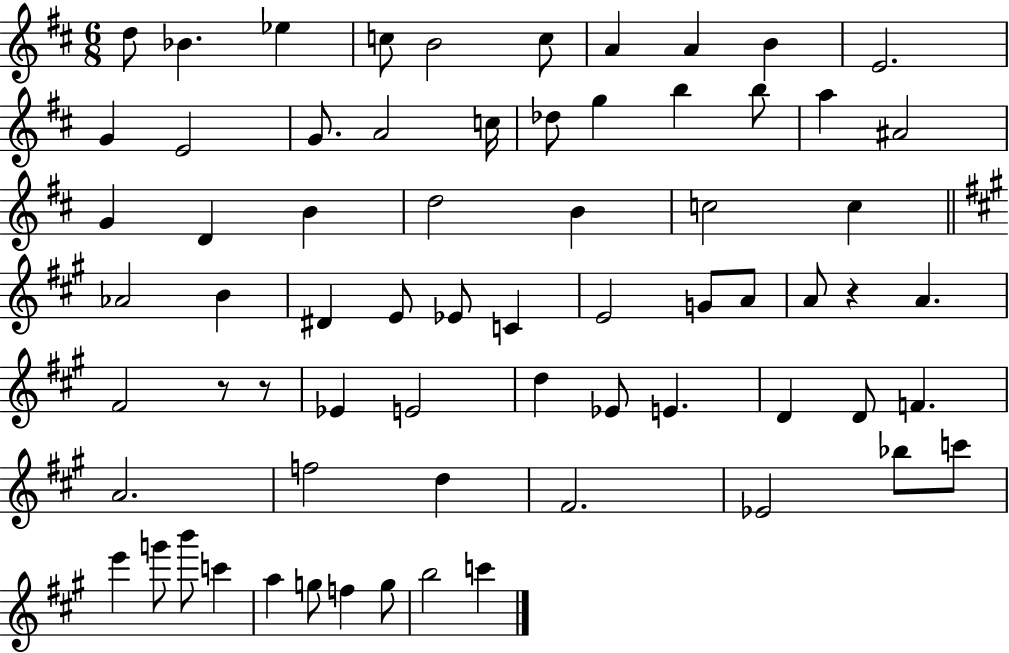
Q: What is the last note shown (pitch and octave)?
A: C6